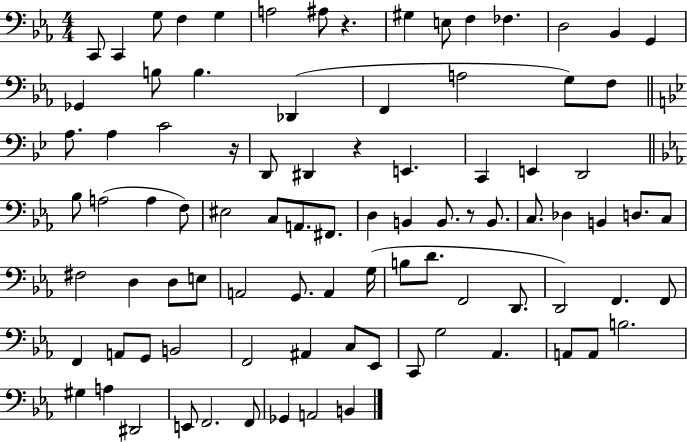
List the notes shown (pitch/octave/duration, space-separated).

C2/e C2/q G3/e F3/q G3/q A3/h A#3/e R/q. G#3/q E3/e F3/q Fb3/q. D3/h Bb2/q G2/q Gb2/q B3/e B3/q. Db2/q F2/q A3/h G3/e F3/e A3/e. A3/q C4/h R/s D2/e D#2/q R/q E2/q. C2/q E2/q D2/h Bb3/e A3/h A3/q F3/e E#3/h C3/e A2/e. F#2/e. D3/q B2/q B2/e. R/e B2/e. C3/e. Db3/q B2/q D3/e. C3/e F#3/h D3/q D3/e E3/e A2/h G2/e. A2/q G3/s B3/e D4/e. F2/h D2/e. D2/h F2/q. F2/e F2/q A2/e G2/e B2/h F2/h A#2/q C3/e Eb2/e C2/e G3/h Ab2/q. A2/e A2/e B3/h. G#3/q A3/q D#2/h E2/e F2/h. F2/e Gb2/q A2/h B2/q